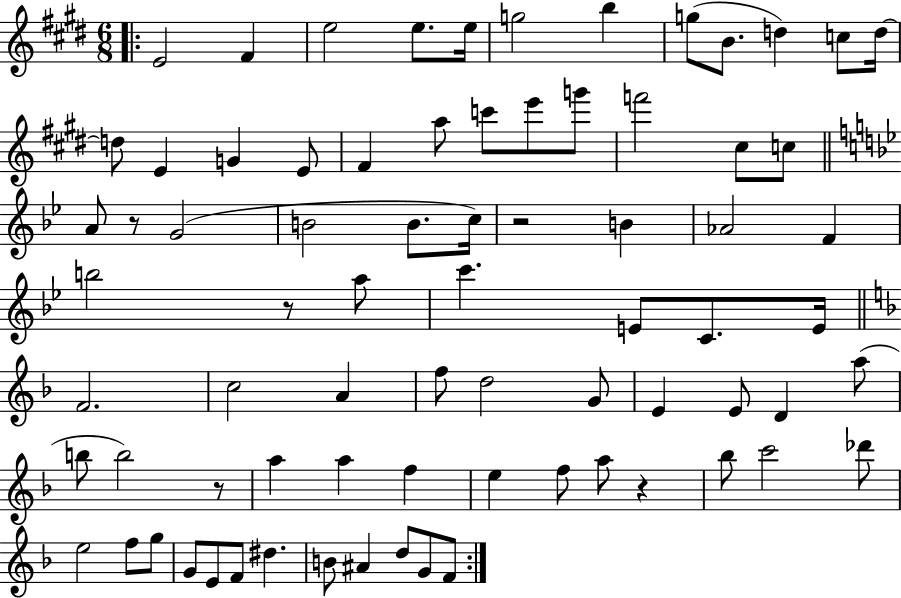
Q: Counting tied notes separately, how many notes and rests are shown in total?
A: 76